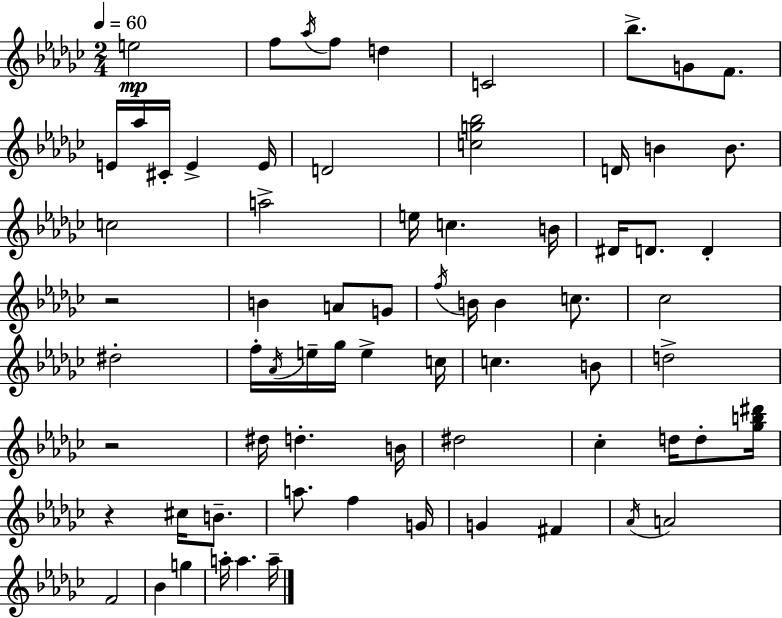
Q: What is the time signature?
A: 2/4